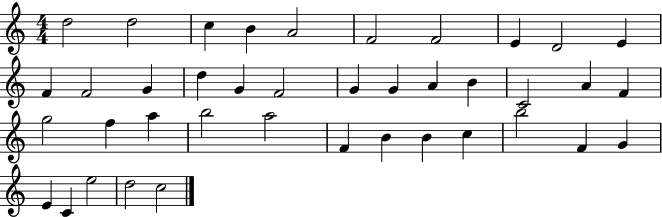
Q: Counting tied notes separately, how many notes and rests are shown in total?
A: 40